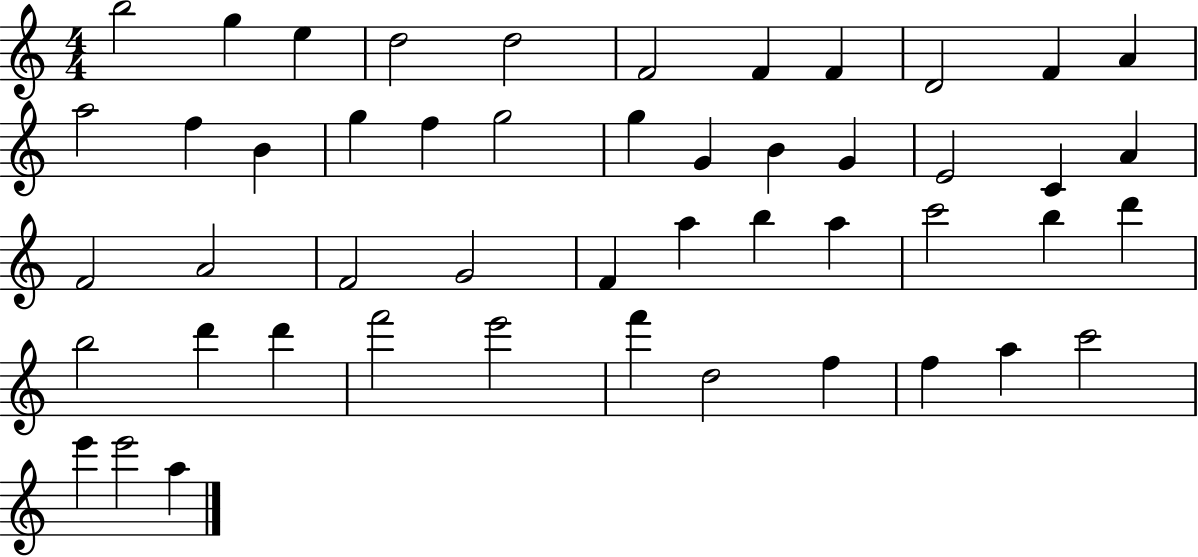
B5/h G5/q E5/q D5/h D5/h F4/h F4/q F4/q D4/h F4/q A4/q A5/h F5/q B4/q G5/q F5/q G5/h G5/q G4/q B4/q G4/q E4/h C4/q A4/q F4/h A4/h F4/h G4/h F4/q A5/q B5/q A5/q C6/h B5/q D6/q B5/h D6/q D6/q F6/h E6/h F6/q D5/h F5/q F5/q A5/q C6/h E6/q E6/h A5/q